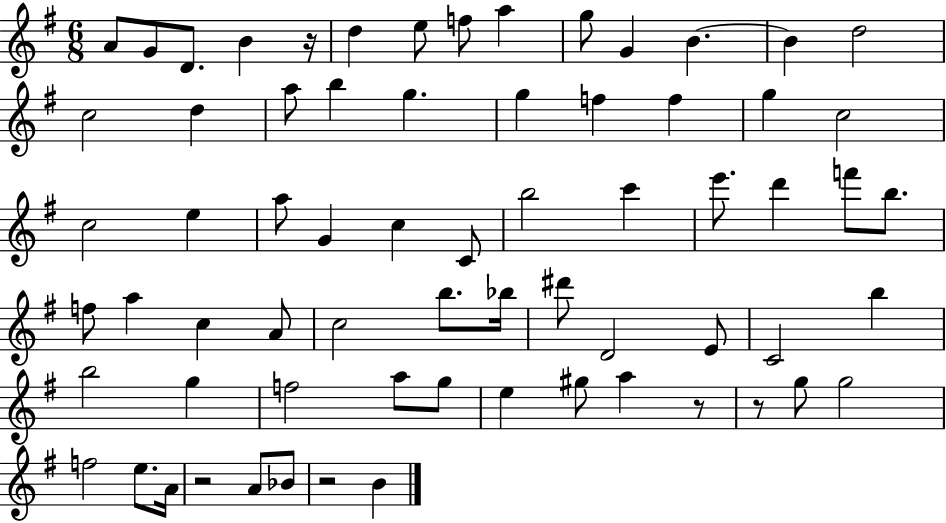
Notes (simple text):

A4/e G4/e D4/e. B4/q R/s D5/q E5/e F5/e A5/q G5/e G4/q B4/q. B4/q D5/h C5/h D5/q A5/e B5/q G5/q. G5/q F5/q F5/q G5/q C5/h C5/h E5/q A5/e G4/q C5/q C4/e B5/h C6/q E6/e. D6/q F6/e B5/e. F5/e A5/q C5/q A4/e C5/h B5/e. Bb5/s D#6/e D4/h E4/e C4/h B5/q B5/h G5/q F5/h A5/e G5/e E5/q G#5/e A5/q R/e R/e G5/e G5/h F5/h E5/e. A4/s R/h A4/e Bb4/e R/h B4/q